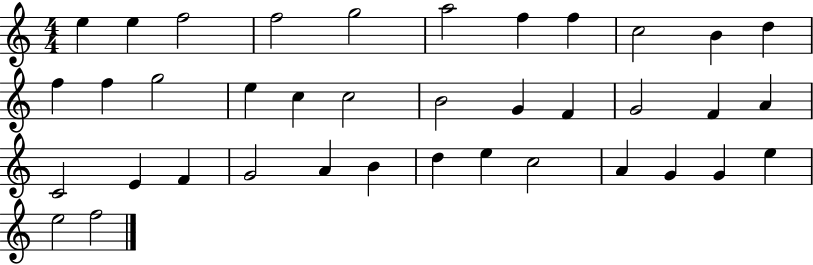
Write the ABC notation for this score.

X:1
T:
M:4/4
L:1/8
K:C
e2 e2 f4 | f4 g4 | a4 f2 f2 | c4 B2 d2 |
f2 f2 g4 | e2 c2 c4 | B4 G2 F2 | G4 F2 A2 |
C4 E2 F2 | G4 A2 B2 | d2 e2 c4 | A2 G2 G2 e2 |
e4 f4 |]